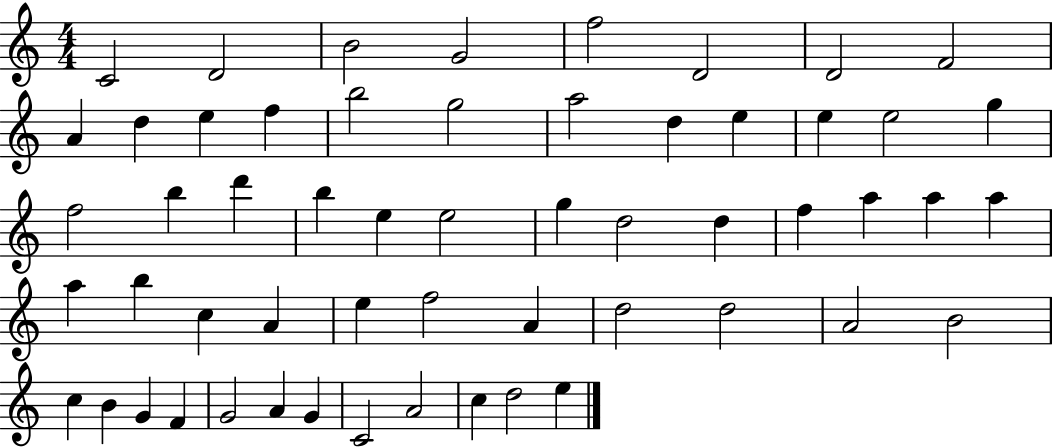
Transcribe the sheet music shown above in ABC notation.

X:1
T:
M:4/4
L:1/8
K:C
C4 D4 | B4 G4 | f4 D4 | D4 F4 |
A2 d2 e2 f2 | b4 g4 | a4 d2 e2 | e2 e4 g2 |
f4 b2 d'2 | b2 e2 e4 | g2 d4 d2 | f2 a2 a2 a2 |
a2 b2 c2 A2 | e2 f4 A2 | d4 d4 | A4 B4 |
c2 B2 G2 F2 | G4 A2 G2 | C4 A4 | c2 d4 e2 |]